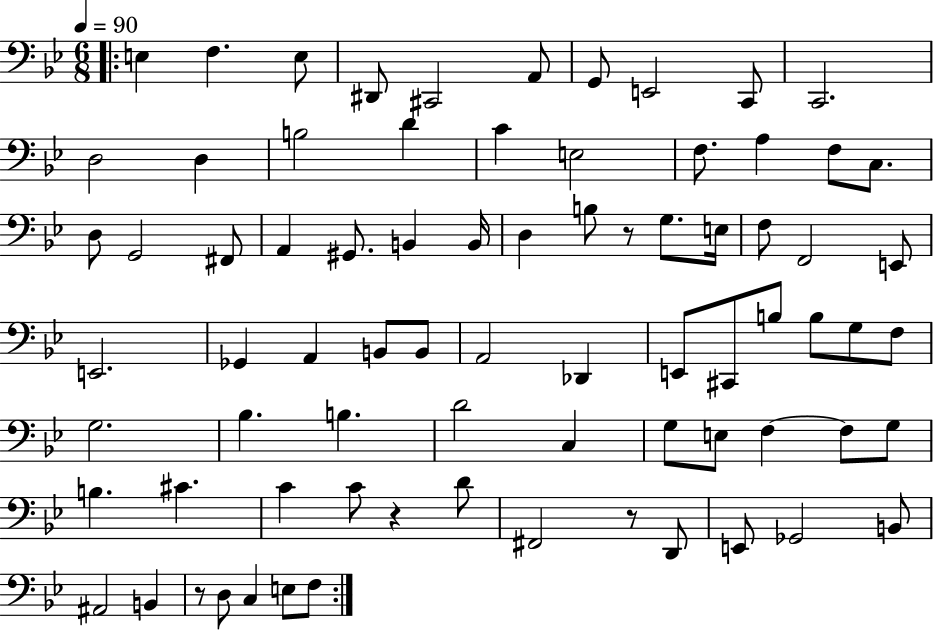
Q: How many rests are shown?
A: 4